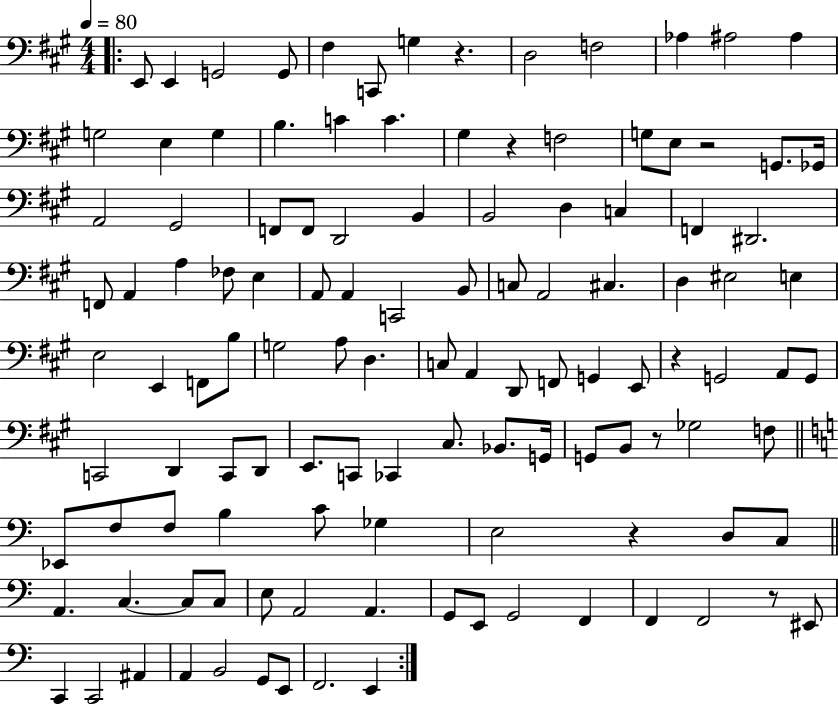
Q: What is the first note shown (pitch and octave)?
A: E2